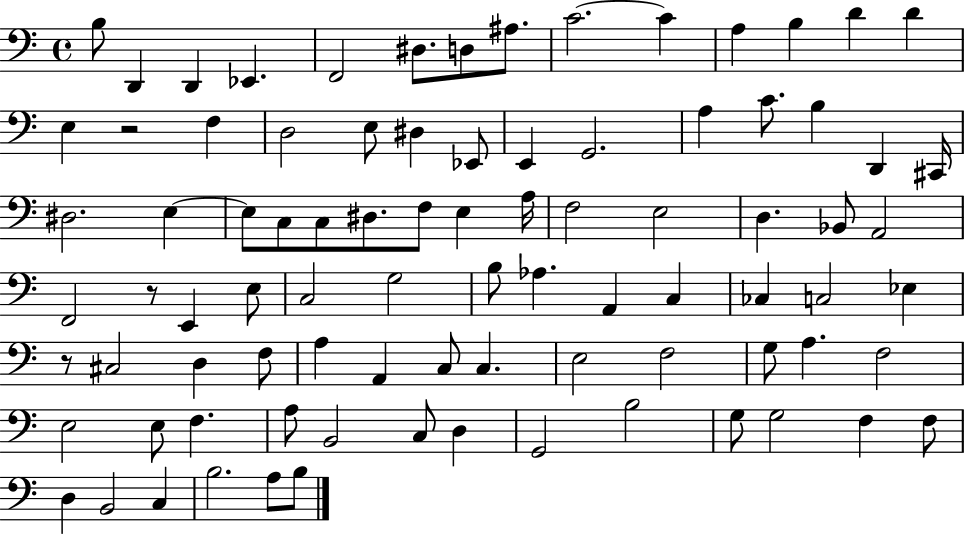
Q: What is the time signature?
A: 4/4